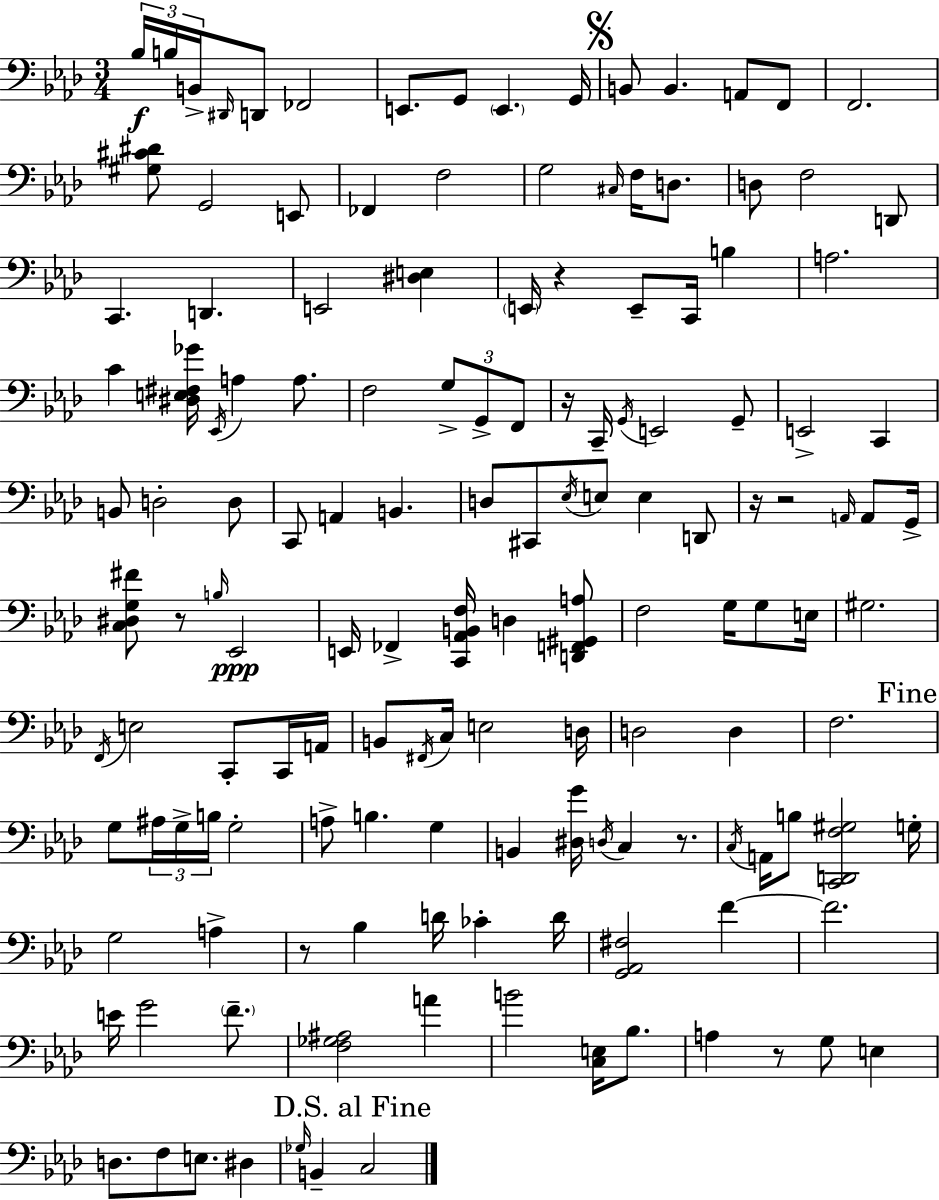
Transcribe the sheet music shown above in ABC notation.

X:1
T:
M:3/4
L:1/8
K:Fm clef=bass
(3!f!B,/2 =B,/2 !accent!=B,,/2 {^D,,/2} =D,, _F,,4 | =E,,3/2 G,, =E,,3 G,,/2 !segno!| =B,, =B,,3 =A,, F,, | F,,6 |
[^G,^C^D] =G,,4 =E,, | _F,,2 =F,4 | G,4 {^C,/2} F,/2 =D,3/2 | =D, F,4 =D,, |
C,,3 =D,,3 | =E,,4 [^D,=E,]2 | =E,,/2 z2 !tenuto!=E,, C,,/2 =B,2 | =A,6 |
C2 [^D,=E,^F,_G]/2 {/_E,,/2} =A,2 =A,3/2 | F,4 (3!accent!G, !accent!G,, F,, | z/2 !tenuto!C,,/2 {/G,,/2} =E,,4 !tenuto!G,, | !accent!=E,,4 C,,2 |
=B,, .=D,4 =D, | C,, =A,,2 =B,,3 | =D, ^C,, {/E,/2} =E, =E,2 =D,, | z/2 z4 {=A,,/2} =A,, !accent!G,,/2 |
[C,^D,G,^F] z {=B,/2} !ppp!E,,4 | =E,,/2 !accent!_F,,2 [C,,A,,=B,,=F,]/2 =D,2 [=D,,=F,,^G,,=A,] | F,4 G,/2 G, =E,/2 | ^G,6 |
{/F,,/2} =E,4 .C,, C,,/2 =A,,/2 | =B,, {/^F,,/2} C,/2 =E,4 =D,/2 | =D,4 =D,2 | F,6 "^Fine"|
G, (3^A,/2 !accent!G,/2 =B,/2 .G,4 | !accent!=A, =B,3 G,2 | =B,,2 [^D,G]/2 {/=D,/2} C,2 z3/2 | {/C,/2} =A,,/2 =B, [C,,=D,,F,^G,]4 .=G,/2 |
G,4 !accent!=A,2 | z B,2 =D/2 ._C2 =D/2 | [G,,A,,^F,]4 =F2- | F6 |
=E/2 G4 !tenuto!F3/2 | [F,_G,^A,]4 =A2 | =B4 [C,=E,]/2 _B,3/2 | =A,2 z G, =E,2 |
=D,3/2 F, =E,3/2 ^D,2 | {_G,/2} !tenuto!=B,,2 C,4 "^D.S. al Fine"|]